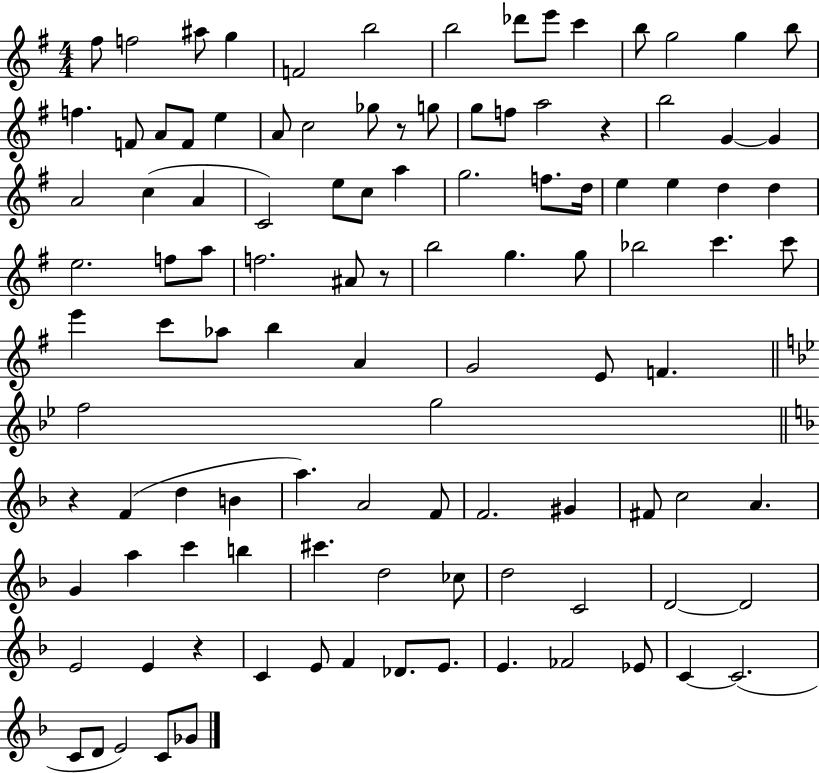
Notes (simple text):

F#5/e F5/h A#5/e G5/q F4/h B5/h B5/h Db6/e E6/e C6/q B5/e G5/h G5/q B5/e F5/q. F4/e A4/e F4/e E5/q A4/e C5/h Gb5/e R/e G5/e G5/e F5/e A5/h R/q B5/h G4/q G4/q A4/h C5/q A4/q C4/h E5/e C5/e A5/q G5/h. F5/e. D5/s E5/q E5/q D5/q D5/q E5/h. F5/e A5/e F5/h. A#4/e R/e B5/h G5/q. G5/e Bb5/h C6/q. C6/e E6/q C6/e Ab5/e B5/q A4/q G4/h E4/e F4/q. F5/h G5/h R/q F4/q D5/q B4/q A5/q. A4/h F4/e F4/h. G#4/q F#4/e C5/h A4/q. G4/q A5/q C6/q B5/q C#6/q. D5/h Cb5/e D5/h C4/h D4/h D4/h E4/h E4/q R/q C4/q E4/e F4/q Db4/e. E4/e. E4/q. Fb4/h Eb4/e C4/q C4/h. C4/e D4/e E4/h C4/e Gb4/e